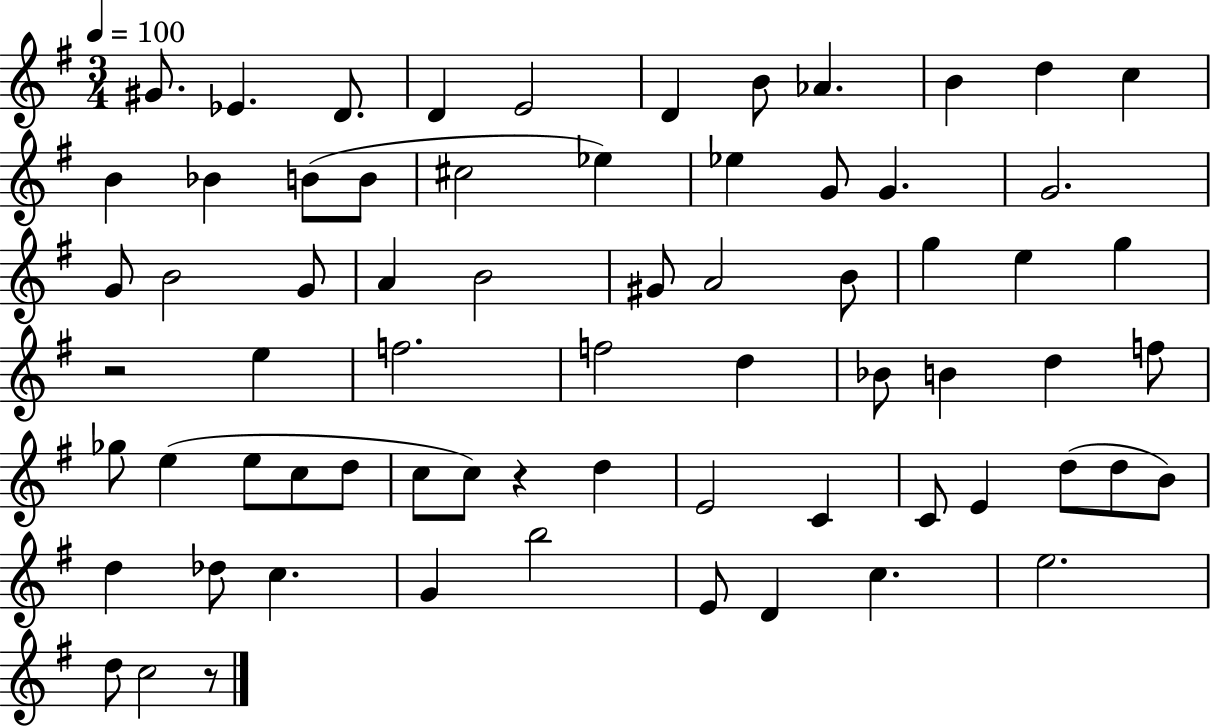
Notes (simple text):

G#4/e. Eb4/q. D4/e. D4/q E4/h D4/q B4/e Ab4/q. B4/q D5/q C5/q B4/q Bb4/q B4/e B4/e C#5/h Eb5/q Eb5/q G4/e G4/q. G4/h. G4/e B4/h G4/e A4/q B4/h G#4/e A4/h B4/e G5/q E5/q G5/q R/h E5/q F5/h. F5/h D5/q Bb4/e B4/q D5/q F5/e Gb5/e E5/q E5/e C5/e D5/e C5/e C5/e R/q D5/q E4/h C4/q C4/e E4/q D5/e D5/e B4/e D5/q Db5/e C5/q. G4/q B5/h E4/e D4/q C5/q. E5/h. D5/e C5/h R/e